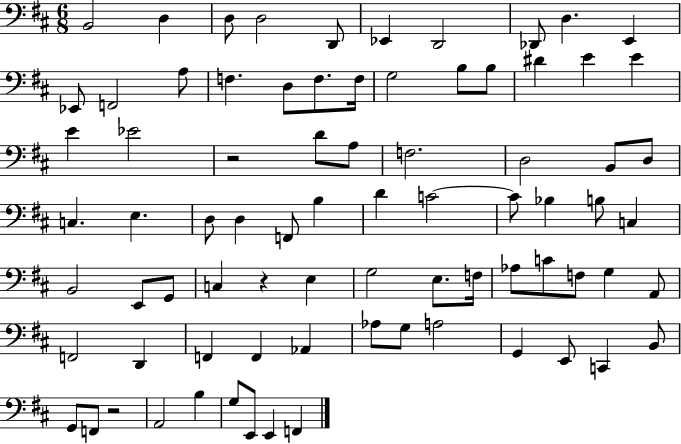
B2/h D3/q D3/e D3/h D2/e Eb2/q D2/h Db2/e D3/q. E2/q Eb2/e F2/h A3/e F3/q. D3/e F3/e. F3/s G3/h B3/e B3/e D#4/q E4/q E4/q E4/q Eb4/h R/h D4/e A3/e F3/h. D3/h B2/e D3/e C3/q. E3/q. D3/e D3/q F2/e B3/q D4/q C4/h C4/e Bb3/q B3/e C3/q B2/h E2/e G2/e C3/q R/q E3/q G3/h E3/e. F3/s Ab3/e C4/e F3/e G3/q A2/e F2/h D2/q F2/q F2/q Ab2/q Ab3/e G3/e A3/h G2/q E2/e C2/q B2/e G2/e F2/e R/h A2/h B3/q G3/e E2/e E2/q F2/q